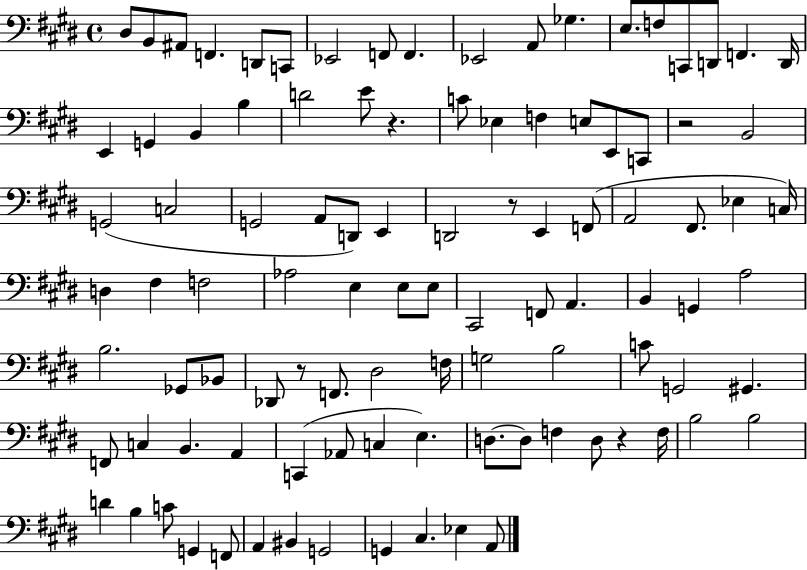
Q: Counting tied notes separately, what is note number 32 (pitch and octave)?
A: G2